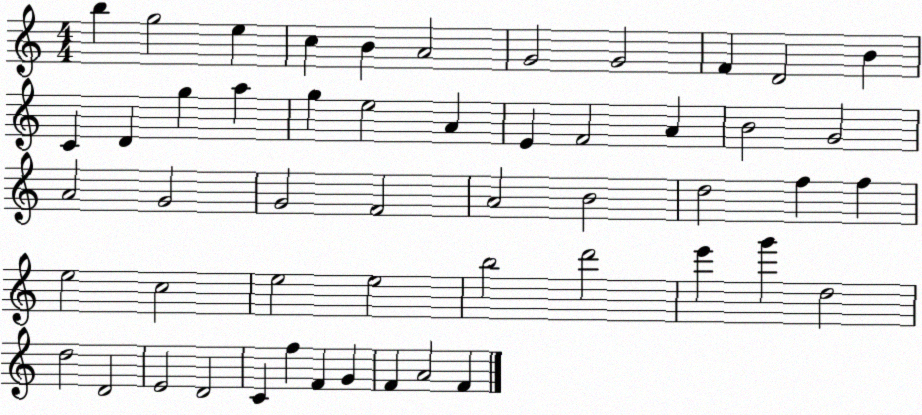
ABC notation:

X:1
T:
M:4/4
L:1/8
K:C
b2 g4 e2 | c2 B2 A4 | G4 G4 | F2 D4 B2 |
C2 D2 g2 a2 | g2 e4 A2 | E2 F4 A2 | B4 G4 |
A4 G4 | G4 F4 | A4 B4 | d4 f2 f2 |
e4 c4 | e4 e4 | b4 d'4 | e'2 g'2 d4 |
d4 D4 | E4 D4 | C2 f2 F2 G2 | F2 A4 F2 |]